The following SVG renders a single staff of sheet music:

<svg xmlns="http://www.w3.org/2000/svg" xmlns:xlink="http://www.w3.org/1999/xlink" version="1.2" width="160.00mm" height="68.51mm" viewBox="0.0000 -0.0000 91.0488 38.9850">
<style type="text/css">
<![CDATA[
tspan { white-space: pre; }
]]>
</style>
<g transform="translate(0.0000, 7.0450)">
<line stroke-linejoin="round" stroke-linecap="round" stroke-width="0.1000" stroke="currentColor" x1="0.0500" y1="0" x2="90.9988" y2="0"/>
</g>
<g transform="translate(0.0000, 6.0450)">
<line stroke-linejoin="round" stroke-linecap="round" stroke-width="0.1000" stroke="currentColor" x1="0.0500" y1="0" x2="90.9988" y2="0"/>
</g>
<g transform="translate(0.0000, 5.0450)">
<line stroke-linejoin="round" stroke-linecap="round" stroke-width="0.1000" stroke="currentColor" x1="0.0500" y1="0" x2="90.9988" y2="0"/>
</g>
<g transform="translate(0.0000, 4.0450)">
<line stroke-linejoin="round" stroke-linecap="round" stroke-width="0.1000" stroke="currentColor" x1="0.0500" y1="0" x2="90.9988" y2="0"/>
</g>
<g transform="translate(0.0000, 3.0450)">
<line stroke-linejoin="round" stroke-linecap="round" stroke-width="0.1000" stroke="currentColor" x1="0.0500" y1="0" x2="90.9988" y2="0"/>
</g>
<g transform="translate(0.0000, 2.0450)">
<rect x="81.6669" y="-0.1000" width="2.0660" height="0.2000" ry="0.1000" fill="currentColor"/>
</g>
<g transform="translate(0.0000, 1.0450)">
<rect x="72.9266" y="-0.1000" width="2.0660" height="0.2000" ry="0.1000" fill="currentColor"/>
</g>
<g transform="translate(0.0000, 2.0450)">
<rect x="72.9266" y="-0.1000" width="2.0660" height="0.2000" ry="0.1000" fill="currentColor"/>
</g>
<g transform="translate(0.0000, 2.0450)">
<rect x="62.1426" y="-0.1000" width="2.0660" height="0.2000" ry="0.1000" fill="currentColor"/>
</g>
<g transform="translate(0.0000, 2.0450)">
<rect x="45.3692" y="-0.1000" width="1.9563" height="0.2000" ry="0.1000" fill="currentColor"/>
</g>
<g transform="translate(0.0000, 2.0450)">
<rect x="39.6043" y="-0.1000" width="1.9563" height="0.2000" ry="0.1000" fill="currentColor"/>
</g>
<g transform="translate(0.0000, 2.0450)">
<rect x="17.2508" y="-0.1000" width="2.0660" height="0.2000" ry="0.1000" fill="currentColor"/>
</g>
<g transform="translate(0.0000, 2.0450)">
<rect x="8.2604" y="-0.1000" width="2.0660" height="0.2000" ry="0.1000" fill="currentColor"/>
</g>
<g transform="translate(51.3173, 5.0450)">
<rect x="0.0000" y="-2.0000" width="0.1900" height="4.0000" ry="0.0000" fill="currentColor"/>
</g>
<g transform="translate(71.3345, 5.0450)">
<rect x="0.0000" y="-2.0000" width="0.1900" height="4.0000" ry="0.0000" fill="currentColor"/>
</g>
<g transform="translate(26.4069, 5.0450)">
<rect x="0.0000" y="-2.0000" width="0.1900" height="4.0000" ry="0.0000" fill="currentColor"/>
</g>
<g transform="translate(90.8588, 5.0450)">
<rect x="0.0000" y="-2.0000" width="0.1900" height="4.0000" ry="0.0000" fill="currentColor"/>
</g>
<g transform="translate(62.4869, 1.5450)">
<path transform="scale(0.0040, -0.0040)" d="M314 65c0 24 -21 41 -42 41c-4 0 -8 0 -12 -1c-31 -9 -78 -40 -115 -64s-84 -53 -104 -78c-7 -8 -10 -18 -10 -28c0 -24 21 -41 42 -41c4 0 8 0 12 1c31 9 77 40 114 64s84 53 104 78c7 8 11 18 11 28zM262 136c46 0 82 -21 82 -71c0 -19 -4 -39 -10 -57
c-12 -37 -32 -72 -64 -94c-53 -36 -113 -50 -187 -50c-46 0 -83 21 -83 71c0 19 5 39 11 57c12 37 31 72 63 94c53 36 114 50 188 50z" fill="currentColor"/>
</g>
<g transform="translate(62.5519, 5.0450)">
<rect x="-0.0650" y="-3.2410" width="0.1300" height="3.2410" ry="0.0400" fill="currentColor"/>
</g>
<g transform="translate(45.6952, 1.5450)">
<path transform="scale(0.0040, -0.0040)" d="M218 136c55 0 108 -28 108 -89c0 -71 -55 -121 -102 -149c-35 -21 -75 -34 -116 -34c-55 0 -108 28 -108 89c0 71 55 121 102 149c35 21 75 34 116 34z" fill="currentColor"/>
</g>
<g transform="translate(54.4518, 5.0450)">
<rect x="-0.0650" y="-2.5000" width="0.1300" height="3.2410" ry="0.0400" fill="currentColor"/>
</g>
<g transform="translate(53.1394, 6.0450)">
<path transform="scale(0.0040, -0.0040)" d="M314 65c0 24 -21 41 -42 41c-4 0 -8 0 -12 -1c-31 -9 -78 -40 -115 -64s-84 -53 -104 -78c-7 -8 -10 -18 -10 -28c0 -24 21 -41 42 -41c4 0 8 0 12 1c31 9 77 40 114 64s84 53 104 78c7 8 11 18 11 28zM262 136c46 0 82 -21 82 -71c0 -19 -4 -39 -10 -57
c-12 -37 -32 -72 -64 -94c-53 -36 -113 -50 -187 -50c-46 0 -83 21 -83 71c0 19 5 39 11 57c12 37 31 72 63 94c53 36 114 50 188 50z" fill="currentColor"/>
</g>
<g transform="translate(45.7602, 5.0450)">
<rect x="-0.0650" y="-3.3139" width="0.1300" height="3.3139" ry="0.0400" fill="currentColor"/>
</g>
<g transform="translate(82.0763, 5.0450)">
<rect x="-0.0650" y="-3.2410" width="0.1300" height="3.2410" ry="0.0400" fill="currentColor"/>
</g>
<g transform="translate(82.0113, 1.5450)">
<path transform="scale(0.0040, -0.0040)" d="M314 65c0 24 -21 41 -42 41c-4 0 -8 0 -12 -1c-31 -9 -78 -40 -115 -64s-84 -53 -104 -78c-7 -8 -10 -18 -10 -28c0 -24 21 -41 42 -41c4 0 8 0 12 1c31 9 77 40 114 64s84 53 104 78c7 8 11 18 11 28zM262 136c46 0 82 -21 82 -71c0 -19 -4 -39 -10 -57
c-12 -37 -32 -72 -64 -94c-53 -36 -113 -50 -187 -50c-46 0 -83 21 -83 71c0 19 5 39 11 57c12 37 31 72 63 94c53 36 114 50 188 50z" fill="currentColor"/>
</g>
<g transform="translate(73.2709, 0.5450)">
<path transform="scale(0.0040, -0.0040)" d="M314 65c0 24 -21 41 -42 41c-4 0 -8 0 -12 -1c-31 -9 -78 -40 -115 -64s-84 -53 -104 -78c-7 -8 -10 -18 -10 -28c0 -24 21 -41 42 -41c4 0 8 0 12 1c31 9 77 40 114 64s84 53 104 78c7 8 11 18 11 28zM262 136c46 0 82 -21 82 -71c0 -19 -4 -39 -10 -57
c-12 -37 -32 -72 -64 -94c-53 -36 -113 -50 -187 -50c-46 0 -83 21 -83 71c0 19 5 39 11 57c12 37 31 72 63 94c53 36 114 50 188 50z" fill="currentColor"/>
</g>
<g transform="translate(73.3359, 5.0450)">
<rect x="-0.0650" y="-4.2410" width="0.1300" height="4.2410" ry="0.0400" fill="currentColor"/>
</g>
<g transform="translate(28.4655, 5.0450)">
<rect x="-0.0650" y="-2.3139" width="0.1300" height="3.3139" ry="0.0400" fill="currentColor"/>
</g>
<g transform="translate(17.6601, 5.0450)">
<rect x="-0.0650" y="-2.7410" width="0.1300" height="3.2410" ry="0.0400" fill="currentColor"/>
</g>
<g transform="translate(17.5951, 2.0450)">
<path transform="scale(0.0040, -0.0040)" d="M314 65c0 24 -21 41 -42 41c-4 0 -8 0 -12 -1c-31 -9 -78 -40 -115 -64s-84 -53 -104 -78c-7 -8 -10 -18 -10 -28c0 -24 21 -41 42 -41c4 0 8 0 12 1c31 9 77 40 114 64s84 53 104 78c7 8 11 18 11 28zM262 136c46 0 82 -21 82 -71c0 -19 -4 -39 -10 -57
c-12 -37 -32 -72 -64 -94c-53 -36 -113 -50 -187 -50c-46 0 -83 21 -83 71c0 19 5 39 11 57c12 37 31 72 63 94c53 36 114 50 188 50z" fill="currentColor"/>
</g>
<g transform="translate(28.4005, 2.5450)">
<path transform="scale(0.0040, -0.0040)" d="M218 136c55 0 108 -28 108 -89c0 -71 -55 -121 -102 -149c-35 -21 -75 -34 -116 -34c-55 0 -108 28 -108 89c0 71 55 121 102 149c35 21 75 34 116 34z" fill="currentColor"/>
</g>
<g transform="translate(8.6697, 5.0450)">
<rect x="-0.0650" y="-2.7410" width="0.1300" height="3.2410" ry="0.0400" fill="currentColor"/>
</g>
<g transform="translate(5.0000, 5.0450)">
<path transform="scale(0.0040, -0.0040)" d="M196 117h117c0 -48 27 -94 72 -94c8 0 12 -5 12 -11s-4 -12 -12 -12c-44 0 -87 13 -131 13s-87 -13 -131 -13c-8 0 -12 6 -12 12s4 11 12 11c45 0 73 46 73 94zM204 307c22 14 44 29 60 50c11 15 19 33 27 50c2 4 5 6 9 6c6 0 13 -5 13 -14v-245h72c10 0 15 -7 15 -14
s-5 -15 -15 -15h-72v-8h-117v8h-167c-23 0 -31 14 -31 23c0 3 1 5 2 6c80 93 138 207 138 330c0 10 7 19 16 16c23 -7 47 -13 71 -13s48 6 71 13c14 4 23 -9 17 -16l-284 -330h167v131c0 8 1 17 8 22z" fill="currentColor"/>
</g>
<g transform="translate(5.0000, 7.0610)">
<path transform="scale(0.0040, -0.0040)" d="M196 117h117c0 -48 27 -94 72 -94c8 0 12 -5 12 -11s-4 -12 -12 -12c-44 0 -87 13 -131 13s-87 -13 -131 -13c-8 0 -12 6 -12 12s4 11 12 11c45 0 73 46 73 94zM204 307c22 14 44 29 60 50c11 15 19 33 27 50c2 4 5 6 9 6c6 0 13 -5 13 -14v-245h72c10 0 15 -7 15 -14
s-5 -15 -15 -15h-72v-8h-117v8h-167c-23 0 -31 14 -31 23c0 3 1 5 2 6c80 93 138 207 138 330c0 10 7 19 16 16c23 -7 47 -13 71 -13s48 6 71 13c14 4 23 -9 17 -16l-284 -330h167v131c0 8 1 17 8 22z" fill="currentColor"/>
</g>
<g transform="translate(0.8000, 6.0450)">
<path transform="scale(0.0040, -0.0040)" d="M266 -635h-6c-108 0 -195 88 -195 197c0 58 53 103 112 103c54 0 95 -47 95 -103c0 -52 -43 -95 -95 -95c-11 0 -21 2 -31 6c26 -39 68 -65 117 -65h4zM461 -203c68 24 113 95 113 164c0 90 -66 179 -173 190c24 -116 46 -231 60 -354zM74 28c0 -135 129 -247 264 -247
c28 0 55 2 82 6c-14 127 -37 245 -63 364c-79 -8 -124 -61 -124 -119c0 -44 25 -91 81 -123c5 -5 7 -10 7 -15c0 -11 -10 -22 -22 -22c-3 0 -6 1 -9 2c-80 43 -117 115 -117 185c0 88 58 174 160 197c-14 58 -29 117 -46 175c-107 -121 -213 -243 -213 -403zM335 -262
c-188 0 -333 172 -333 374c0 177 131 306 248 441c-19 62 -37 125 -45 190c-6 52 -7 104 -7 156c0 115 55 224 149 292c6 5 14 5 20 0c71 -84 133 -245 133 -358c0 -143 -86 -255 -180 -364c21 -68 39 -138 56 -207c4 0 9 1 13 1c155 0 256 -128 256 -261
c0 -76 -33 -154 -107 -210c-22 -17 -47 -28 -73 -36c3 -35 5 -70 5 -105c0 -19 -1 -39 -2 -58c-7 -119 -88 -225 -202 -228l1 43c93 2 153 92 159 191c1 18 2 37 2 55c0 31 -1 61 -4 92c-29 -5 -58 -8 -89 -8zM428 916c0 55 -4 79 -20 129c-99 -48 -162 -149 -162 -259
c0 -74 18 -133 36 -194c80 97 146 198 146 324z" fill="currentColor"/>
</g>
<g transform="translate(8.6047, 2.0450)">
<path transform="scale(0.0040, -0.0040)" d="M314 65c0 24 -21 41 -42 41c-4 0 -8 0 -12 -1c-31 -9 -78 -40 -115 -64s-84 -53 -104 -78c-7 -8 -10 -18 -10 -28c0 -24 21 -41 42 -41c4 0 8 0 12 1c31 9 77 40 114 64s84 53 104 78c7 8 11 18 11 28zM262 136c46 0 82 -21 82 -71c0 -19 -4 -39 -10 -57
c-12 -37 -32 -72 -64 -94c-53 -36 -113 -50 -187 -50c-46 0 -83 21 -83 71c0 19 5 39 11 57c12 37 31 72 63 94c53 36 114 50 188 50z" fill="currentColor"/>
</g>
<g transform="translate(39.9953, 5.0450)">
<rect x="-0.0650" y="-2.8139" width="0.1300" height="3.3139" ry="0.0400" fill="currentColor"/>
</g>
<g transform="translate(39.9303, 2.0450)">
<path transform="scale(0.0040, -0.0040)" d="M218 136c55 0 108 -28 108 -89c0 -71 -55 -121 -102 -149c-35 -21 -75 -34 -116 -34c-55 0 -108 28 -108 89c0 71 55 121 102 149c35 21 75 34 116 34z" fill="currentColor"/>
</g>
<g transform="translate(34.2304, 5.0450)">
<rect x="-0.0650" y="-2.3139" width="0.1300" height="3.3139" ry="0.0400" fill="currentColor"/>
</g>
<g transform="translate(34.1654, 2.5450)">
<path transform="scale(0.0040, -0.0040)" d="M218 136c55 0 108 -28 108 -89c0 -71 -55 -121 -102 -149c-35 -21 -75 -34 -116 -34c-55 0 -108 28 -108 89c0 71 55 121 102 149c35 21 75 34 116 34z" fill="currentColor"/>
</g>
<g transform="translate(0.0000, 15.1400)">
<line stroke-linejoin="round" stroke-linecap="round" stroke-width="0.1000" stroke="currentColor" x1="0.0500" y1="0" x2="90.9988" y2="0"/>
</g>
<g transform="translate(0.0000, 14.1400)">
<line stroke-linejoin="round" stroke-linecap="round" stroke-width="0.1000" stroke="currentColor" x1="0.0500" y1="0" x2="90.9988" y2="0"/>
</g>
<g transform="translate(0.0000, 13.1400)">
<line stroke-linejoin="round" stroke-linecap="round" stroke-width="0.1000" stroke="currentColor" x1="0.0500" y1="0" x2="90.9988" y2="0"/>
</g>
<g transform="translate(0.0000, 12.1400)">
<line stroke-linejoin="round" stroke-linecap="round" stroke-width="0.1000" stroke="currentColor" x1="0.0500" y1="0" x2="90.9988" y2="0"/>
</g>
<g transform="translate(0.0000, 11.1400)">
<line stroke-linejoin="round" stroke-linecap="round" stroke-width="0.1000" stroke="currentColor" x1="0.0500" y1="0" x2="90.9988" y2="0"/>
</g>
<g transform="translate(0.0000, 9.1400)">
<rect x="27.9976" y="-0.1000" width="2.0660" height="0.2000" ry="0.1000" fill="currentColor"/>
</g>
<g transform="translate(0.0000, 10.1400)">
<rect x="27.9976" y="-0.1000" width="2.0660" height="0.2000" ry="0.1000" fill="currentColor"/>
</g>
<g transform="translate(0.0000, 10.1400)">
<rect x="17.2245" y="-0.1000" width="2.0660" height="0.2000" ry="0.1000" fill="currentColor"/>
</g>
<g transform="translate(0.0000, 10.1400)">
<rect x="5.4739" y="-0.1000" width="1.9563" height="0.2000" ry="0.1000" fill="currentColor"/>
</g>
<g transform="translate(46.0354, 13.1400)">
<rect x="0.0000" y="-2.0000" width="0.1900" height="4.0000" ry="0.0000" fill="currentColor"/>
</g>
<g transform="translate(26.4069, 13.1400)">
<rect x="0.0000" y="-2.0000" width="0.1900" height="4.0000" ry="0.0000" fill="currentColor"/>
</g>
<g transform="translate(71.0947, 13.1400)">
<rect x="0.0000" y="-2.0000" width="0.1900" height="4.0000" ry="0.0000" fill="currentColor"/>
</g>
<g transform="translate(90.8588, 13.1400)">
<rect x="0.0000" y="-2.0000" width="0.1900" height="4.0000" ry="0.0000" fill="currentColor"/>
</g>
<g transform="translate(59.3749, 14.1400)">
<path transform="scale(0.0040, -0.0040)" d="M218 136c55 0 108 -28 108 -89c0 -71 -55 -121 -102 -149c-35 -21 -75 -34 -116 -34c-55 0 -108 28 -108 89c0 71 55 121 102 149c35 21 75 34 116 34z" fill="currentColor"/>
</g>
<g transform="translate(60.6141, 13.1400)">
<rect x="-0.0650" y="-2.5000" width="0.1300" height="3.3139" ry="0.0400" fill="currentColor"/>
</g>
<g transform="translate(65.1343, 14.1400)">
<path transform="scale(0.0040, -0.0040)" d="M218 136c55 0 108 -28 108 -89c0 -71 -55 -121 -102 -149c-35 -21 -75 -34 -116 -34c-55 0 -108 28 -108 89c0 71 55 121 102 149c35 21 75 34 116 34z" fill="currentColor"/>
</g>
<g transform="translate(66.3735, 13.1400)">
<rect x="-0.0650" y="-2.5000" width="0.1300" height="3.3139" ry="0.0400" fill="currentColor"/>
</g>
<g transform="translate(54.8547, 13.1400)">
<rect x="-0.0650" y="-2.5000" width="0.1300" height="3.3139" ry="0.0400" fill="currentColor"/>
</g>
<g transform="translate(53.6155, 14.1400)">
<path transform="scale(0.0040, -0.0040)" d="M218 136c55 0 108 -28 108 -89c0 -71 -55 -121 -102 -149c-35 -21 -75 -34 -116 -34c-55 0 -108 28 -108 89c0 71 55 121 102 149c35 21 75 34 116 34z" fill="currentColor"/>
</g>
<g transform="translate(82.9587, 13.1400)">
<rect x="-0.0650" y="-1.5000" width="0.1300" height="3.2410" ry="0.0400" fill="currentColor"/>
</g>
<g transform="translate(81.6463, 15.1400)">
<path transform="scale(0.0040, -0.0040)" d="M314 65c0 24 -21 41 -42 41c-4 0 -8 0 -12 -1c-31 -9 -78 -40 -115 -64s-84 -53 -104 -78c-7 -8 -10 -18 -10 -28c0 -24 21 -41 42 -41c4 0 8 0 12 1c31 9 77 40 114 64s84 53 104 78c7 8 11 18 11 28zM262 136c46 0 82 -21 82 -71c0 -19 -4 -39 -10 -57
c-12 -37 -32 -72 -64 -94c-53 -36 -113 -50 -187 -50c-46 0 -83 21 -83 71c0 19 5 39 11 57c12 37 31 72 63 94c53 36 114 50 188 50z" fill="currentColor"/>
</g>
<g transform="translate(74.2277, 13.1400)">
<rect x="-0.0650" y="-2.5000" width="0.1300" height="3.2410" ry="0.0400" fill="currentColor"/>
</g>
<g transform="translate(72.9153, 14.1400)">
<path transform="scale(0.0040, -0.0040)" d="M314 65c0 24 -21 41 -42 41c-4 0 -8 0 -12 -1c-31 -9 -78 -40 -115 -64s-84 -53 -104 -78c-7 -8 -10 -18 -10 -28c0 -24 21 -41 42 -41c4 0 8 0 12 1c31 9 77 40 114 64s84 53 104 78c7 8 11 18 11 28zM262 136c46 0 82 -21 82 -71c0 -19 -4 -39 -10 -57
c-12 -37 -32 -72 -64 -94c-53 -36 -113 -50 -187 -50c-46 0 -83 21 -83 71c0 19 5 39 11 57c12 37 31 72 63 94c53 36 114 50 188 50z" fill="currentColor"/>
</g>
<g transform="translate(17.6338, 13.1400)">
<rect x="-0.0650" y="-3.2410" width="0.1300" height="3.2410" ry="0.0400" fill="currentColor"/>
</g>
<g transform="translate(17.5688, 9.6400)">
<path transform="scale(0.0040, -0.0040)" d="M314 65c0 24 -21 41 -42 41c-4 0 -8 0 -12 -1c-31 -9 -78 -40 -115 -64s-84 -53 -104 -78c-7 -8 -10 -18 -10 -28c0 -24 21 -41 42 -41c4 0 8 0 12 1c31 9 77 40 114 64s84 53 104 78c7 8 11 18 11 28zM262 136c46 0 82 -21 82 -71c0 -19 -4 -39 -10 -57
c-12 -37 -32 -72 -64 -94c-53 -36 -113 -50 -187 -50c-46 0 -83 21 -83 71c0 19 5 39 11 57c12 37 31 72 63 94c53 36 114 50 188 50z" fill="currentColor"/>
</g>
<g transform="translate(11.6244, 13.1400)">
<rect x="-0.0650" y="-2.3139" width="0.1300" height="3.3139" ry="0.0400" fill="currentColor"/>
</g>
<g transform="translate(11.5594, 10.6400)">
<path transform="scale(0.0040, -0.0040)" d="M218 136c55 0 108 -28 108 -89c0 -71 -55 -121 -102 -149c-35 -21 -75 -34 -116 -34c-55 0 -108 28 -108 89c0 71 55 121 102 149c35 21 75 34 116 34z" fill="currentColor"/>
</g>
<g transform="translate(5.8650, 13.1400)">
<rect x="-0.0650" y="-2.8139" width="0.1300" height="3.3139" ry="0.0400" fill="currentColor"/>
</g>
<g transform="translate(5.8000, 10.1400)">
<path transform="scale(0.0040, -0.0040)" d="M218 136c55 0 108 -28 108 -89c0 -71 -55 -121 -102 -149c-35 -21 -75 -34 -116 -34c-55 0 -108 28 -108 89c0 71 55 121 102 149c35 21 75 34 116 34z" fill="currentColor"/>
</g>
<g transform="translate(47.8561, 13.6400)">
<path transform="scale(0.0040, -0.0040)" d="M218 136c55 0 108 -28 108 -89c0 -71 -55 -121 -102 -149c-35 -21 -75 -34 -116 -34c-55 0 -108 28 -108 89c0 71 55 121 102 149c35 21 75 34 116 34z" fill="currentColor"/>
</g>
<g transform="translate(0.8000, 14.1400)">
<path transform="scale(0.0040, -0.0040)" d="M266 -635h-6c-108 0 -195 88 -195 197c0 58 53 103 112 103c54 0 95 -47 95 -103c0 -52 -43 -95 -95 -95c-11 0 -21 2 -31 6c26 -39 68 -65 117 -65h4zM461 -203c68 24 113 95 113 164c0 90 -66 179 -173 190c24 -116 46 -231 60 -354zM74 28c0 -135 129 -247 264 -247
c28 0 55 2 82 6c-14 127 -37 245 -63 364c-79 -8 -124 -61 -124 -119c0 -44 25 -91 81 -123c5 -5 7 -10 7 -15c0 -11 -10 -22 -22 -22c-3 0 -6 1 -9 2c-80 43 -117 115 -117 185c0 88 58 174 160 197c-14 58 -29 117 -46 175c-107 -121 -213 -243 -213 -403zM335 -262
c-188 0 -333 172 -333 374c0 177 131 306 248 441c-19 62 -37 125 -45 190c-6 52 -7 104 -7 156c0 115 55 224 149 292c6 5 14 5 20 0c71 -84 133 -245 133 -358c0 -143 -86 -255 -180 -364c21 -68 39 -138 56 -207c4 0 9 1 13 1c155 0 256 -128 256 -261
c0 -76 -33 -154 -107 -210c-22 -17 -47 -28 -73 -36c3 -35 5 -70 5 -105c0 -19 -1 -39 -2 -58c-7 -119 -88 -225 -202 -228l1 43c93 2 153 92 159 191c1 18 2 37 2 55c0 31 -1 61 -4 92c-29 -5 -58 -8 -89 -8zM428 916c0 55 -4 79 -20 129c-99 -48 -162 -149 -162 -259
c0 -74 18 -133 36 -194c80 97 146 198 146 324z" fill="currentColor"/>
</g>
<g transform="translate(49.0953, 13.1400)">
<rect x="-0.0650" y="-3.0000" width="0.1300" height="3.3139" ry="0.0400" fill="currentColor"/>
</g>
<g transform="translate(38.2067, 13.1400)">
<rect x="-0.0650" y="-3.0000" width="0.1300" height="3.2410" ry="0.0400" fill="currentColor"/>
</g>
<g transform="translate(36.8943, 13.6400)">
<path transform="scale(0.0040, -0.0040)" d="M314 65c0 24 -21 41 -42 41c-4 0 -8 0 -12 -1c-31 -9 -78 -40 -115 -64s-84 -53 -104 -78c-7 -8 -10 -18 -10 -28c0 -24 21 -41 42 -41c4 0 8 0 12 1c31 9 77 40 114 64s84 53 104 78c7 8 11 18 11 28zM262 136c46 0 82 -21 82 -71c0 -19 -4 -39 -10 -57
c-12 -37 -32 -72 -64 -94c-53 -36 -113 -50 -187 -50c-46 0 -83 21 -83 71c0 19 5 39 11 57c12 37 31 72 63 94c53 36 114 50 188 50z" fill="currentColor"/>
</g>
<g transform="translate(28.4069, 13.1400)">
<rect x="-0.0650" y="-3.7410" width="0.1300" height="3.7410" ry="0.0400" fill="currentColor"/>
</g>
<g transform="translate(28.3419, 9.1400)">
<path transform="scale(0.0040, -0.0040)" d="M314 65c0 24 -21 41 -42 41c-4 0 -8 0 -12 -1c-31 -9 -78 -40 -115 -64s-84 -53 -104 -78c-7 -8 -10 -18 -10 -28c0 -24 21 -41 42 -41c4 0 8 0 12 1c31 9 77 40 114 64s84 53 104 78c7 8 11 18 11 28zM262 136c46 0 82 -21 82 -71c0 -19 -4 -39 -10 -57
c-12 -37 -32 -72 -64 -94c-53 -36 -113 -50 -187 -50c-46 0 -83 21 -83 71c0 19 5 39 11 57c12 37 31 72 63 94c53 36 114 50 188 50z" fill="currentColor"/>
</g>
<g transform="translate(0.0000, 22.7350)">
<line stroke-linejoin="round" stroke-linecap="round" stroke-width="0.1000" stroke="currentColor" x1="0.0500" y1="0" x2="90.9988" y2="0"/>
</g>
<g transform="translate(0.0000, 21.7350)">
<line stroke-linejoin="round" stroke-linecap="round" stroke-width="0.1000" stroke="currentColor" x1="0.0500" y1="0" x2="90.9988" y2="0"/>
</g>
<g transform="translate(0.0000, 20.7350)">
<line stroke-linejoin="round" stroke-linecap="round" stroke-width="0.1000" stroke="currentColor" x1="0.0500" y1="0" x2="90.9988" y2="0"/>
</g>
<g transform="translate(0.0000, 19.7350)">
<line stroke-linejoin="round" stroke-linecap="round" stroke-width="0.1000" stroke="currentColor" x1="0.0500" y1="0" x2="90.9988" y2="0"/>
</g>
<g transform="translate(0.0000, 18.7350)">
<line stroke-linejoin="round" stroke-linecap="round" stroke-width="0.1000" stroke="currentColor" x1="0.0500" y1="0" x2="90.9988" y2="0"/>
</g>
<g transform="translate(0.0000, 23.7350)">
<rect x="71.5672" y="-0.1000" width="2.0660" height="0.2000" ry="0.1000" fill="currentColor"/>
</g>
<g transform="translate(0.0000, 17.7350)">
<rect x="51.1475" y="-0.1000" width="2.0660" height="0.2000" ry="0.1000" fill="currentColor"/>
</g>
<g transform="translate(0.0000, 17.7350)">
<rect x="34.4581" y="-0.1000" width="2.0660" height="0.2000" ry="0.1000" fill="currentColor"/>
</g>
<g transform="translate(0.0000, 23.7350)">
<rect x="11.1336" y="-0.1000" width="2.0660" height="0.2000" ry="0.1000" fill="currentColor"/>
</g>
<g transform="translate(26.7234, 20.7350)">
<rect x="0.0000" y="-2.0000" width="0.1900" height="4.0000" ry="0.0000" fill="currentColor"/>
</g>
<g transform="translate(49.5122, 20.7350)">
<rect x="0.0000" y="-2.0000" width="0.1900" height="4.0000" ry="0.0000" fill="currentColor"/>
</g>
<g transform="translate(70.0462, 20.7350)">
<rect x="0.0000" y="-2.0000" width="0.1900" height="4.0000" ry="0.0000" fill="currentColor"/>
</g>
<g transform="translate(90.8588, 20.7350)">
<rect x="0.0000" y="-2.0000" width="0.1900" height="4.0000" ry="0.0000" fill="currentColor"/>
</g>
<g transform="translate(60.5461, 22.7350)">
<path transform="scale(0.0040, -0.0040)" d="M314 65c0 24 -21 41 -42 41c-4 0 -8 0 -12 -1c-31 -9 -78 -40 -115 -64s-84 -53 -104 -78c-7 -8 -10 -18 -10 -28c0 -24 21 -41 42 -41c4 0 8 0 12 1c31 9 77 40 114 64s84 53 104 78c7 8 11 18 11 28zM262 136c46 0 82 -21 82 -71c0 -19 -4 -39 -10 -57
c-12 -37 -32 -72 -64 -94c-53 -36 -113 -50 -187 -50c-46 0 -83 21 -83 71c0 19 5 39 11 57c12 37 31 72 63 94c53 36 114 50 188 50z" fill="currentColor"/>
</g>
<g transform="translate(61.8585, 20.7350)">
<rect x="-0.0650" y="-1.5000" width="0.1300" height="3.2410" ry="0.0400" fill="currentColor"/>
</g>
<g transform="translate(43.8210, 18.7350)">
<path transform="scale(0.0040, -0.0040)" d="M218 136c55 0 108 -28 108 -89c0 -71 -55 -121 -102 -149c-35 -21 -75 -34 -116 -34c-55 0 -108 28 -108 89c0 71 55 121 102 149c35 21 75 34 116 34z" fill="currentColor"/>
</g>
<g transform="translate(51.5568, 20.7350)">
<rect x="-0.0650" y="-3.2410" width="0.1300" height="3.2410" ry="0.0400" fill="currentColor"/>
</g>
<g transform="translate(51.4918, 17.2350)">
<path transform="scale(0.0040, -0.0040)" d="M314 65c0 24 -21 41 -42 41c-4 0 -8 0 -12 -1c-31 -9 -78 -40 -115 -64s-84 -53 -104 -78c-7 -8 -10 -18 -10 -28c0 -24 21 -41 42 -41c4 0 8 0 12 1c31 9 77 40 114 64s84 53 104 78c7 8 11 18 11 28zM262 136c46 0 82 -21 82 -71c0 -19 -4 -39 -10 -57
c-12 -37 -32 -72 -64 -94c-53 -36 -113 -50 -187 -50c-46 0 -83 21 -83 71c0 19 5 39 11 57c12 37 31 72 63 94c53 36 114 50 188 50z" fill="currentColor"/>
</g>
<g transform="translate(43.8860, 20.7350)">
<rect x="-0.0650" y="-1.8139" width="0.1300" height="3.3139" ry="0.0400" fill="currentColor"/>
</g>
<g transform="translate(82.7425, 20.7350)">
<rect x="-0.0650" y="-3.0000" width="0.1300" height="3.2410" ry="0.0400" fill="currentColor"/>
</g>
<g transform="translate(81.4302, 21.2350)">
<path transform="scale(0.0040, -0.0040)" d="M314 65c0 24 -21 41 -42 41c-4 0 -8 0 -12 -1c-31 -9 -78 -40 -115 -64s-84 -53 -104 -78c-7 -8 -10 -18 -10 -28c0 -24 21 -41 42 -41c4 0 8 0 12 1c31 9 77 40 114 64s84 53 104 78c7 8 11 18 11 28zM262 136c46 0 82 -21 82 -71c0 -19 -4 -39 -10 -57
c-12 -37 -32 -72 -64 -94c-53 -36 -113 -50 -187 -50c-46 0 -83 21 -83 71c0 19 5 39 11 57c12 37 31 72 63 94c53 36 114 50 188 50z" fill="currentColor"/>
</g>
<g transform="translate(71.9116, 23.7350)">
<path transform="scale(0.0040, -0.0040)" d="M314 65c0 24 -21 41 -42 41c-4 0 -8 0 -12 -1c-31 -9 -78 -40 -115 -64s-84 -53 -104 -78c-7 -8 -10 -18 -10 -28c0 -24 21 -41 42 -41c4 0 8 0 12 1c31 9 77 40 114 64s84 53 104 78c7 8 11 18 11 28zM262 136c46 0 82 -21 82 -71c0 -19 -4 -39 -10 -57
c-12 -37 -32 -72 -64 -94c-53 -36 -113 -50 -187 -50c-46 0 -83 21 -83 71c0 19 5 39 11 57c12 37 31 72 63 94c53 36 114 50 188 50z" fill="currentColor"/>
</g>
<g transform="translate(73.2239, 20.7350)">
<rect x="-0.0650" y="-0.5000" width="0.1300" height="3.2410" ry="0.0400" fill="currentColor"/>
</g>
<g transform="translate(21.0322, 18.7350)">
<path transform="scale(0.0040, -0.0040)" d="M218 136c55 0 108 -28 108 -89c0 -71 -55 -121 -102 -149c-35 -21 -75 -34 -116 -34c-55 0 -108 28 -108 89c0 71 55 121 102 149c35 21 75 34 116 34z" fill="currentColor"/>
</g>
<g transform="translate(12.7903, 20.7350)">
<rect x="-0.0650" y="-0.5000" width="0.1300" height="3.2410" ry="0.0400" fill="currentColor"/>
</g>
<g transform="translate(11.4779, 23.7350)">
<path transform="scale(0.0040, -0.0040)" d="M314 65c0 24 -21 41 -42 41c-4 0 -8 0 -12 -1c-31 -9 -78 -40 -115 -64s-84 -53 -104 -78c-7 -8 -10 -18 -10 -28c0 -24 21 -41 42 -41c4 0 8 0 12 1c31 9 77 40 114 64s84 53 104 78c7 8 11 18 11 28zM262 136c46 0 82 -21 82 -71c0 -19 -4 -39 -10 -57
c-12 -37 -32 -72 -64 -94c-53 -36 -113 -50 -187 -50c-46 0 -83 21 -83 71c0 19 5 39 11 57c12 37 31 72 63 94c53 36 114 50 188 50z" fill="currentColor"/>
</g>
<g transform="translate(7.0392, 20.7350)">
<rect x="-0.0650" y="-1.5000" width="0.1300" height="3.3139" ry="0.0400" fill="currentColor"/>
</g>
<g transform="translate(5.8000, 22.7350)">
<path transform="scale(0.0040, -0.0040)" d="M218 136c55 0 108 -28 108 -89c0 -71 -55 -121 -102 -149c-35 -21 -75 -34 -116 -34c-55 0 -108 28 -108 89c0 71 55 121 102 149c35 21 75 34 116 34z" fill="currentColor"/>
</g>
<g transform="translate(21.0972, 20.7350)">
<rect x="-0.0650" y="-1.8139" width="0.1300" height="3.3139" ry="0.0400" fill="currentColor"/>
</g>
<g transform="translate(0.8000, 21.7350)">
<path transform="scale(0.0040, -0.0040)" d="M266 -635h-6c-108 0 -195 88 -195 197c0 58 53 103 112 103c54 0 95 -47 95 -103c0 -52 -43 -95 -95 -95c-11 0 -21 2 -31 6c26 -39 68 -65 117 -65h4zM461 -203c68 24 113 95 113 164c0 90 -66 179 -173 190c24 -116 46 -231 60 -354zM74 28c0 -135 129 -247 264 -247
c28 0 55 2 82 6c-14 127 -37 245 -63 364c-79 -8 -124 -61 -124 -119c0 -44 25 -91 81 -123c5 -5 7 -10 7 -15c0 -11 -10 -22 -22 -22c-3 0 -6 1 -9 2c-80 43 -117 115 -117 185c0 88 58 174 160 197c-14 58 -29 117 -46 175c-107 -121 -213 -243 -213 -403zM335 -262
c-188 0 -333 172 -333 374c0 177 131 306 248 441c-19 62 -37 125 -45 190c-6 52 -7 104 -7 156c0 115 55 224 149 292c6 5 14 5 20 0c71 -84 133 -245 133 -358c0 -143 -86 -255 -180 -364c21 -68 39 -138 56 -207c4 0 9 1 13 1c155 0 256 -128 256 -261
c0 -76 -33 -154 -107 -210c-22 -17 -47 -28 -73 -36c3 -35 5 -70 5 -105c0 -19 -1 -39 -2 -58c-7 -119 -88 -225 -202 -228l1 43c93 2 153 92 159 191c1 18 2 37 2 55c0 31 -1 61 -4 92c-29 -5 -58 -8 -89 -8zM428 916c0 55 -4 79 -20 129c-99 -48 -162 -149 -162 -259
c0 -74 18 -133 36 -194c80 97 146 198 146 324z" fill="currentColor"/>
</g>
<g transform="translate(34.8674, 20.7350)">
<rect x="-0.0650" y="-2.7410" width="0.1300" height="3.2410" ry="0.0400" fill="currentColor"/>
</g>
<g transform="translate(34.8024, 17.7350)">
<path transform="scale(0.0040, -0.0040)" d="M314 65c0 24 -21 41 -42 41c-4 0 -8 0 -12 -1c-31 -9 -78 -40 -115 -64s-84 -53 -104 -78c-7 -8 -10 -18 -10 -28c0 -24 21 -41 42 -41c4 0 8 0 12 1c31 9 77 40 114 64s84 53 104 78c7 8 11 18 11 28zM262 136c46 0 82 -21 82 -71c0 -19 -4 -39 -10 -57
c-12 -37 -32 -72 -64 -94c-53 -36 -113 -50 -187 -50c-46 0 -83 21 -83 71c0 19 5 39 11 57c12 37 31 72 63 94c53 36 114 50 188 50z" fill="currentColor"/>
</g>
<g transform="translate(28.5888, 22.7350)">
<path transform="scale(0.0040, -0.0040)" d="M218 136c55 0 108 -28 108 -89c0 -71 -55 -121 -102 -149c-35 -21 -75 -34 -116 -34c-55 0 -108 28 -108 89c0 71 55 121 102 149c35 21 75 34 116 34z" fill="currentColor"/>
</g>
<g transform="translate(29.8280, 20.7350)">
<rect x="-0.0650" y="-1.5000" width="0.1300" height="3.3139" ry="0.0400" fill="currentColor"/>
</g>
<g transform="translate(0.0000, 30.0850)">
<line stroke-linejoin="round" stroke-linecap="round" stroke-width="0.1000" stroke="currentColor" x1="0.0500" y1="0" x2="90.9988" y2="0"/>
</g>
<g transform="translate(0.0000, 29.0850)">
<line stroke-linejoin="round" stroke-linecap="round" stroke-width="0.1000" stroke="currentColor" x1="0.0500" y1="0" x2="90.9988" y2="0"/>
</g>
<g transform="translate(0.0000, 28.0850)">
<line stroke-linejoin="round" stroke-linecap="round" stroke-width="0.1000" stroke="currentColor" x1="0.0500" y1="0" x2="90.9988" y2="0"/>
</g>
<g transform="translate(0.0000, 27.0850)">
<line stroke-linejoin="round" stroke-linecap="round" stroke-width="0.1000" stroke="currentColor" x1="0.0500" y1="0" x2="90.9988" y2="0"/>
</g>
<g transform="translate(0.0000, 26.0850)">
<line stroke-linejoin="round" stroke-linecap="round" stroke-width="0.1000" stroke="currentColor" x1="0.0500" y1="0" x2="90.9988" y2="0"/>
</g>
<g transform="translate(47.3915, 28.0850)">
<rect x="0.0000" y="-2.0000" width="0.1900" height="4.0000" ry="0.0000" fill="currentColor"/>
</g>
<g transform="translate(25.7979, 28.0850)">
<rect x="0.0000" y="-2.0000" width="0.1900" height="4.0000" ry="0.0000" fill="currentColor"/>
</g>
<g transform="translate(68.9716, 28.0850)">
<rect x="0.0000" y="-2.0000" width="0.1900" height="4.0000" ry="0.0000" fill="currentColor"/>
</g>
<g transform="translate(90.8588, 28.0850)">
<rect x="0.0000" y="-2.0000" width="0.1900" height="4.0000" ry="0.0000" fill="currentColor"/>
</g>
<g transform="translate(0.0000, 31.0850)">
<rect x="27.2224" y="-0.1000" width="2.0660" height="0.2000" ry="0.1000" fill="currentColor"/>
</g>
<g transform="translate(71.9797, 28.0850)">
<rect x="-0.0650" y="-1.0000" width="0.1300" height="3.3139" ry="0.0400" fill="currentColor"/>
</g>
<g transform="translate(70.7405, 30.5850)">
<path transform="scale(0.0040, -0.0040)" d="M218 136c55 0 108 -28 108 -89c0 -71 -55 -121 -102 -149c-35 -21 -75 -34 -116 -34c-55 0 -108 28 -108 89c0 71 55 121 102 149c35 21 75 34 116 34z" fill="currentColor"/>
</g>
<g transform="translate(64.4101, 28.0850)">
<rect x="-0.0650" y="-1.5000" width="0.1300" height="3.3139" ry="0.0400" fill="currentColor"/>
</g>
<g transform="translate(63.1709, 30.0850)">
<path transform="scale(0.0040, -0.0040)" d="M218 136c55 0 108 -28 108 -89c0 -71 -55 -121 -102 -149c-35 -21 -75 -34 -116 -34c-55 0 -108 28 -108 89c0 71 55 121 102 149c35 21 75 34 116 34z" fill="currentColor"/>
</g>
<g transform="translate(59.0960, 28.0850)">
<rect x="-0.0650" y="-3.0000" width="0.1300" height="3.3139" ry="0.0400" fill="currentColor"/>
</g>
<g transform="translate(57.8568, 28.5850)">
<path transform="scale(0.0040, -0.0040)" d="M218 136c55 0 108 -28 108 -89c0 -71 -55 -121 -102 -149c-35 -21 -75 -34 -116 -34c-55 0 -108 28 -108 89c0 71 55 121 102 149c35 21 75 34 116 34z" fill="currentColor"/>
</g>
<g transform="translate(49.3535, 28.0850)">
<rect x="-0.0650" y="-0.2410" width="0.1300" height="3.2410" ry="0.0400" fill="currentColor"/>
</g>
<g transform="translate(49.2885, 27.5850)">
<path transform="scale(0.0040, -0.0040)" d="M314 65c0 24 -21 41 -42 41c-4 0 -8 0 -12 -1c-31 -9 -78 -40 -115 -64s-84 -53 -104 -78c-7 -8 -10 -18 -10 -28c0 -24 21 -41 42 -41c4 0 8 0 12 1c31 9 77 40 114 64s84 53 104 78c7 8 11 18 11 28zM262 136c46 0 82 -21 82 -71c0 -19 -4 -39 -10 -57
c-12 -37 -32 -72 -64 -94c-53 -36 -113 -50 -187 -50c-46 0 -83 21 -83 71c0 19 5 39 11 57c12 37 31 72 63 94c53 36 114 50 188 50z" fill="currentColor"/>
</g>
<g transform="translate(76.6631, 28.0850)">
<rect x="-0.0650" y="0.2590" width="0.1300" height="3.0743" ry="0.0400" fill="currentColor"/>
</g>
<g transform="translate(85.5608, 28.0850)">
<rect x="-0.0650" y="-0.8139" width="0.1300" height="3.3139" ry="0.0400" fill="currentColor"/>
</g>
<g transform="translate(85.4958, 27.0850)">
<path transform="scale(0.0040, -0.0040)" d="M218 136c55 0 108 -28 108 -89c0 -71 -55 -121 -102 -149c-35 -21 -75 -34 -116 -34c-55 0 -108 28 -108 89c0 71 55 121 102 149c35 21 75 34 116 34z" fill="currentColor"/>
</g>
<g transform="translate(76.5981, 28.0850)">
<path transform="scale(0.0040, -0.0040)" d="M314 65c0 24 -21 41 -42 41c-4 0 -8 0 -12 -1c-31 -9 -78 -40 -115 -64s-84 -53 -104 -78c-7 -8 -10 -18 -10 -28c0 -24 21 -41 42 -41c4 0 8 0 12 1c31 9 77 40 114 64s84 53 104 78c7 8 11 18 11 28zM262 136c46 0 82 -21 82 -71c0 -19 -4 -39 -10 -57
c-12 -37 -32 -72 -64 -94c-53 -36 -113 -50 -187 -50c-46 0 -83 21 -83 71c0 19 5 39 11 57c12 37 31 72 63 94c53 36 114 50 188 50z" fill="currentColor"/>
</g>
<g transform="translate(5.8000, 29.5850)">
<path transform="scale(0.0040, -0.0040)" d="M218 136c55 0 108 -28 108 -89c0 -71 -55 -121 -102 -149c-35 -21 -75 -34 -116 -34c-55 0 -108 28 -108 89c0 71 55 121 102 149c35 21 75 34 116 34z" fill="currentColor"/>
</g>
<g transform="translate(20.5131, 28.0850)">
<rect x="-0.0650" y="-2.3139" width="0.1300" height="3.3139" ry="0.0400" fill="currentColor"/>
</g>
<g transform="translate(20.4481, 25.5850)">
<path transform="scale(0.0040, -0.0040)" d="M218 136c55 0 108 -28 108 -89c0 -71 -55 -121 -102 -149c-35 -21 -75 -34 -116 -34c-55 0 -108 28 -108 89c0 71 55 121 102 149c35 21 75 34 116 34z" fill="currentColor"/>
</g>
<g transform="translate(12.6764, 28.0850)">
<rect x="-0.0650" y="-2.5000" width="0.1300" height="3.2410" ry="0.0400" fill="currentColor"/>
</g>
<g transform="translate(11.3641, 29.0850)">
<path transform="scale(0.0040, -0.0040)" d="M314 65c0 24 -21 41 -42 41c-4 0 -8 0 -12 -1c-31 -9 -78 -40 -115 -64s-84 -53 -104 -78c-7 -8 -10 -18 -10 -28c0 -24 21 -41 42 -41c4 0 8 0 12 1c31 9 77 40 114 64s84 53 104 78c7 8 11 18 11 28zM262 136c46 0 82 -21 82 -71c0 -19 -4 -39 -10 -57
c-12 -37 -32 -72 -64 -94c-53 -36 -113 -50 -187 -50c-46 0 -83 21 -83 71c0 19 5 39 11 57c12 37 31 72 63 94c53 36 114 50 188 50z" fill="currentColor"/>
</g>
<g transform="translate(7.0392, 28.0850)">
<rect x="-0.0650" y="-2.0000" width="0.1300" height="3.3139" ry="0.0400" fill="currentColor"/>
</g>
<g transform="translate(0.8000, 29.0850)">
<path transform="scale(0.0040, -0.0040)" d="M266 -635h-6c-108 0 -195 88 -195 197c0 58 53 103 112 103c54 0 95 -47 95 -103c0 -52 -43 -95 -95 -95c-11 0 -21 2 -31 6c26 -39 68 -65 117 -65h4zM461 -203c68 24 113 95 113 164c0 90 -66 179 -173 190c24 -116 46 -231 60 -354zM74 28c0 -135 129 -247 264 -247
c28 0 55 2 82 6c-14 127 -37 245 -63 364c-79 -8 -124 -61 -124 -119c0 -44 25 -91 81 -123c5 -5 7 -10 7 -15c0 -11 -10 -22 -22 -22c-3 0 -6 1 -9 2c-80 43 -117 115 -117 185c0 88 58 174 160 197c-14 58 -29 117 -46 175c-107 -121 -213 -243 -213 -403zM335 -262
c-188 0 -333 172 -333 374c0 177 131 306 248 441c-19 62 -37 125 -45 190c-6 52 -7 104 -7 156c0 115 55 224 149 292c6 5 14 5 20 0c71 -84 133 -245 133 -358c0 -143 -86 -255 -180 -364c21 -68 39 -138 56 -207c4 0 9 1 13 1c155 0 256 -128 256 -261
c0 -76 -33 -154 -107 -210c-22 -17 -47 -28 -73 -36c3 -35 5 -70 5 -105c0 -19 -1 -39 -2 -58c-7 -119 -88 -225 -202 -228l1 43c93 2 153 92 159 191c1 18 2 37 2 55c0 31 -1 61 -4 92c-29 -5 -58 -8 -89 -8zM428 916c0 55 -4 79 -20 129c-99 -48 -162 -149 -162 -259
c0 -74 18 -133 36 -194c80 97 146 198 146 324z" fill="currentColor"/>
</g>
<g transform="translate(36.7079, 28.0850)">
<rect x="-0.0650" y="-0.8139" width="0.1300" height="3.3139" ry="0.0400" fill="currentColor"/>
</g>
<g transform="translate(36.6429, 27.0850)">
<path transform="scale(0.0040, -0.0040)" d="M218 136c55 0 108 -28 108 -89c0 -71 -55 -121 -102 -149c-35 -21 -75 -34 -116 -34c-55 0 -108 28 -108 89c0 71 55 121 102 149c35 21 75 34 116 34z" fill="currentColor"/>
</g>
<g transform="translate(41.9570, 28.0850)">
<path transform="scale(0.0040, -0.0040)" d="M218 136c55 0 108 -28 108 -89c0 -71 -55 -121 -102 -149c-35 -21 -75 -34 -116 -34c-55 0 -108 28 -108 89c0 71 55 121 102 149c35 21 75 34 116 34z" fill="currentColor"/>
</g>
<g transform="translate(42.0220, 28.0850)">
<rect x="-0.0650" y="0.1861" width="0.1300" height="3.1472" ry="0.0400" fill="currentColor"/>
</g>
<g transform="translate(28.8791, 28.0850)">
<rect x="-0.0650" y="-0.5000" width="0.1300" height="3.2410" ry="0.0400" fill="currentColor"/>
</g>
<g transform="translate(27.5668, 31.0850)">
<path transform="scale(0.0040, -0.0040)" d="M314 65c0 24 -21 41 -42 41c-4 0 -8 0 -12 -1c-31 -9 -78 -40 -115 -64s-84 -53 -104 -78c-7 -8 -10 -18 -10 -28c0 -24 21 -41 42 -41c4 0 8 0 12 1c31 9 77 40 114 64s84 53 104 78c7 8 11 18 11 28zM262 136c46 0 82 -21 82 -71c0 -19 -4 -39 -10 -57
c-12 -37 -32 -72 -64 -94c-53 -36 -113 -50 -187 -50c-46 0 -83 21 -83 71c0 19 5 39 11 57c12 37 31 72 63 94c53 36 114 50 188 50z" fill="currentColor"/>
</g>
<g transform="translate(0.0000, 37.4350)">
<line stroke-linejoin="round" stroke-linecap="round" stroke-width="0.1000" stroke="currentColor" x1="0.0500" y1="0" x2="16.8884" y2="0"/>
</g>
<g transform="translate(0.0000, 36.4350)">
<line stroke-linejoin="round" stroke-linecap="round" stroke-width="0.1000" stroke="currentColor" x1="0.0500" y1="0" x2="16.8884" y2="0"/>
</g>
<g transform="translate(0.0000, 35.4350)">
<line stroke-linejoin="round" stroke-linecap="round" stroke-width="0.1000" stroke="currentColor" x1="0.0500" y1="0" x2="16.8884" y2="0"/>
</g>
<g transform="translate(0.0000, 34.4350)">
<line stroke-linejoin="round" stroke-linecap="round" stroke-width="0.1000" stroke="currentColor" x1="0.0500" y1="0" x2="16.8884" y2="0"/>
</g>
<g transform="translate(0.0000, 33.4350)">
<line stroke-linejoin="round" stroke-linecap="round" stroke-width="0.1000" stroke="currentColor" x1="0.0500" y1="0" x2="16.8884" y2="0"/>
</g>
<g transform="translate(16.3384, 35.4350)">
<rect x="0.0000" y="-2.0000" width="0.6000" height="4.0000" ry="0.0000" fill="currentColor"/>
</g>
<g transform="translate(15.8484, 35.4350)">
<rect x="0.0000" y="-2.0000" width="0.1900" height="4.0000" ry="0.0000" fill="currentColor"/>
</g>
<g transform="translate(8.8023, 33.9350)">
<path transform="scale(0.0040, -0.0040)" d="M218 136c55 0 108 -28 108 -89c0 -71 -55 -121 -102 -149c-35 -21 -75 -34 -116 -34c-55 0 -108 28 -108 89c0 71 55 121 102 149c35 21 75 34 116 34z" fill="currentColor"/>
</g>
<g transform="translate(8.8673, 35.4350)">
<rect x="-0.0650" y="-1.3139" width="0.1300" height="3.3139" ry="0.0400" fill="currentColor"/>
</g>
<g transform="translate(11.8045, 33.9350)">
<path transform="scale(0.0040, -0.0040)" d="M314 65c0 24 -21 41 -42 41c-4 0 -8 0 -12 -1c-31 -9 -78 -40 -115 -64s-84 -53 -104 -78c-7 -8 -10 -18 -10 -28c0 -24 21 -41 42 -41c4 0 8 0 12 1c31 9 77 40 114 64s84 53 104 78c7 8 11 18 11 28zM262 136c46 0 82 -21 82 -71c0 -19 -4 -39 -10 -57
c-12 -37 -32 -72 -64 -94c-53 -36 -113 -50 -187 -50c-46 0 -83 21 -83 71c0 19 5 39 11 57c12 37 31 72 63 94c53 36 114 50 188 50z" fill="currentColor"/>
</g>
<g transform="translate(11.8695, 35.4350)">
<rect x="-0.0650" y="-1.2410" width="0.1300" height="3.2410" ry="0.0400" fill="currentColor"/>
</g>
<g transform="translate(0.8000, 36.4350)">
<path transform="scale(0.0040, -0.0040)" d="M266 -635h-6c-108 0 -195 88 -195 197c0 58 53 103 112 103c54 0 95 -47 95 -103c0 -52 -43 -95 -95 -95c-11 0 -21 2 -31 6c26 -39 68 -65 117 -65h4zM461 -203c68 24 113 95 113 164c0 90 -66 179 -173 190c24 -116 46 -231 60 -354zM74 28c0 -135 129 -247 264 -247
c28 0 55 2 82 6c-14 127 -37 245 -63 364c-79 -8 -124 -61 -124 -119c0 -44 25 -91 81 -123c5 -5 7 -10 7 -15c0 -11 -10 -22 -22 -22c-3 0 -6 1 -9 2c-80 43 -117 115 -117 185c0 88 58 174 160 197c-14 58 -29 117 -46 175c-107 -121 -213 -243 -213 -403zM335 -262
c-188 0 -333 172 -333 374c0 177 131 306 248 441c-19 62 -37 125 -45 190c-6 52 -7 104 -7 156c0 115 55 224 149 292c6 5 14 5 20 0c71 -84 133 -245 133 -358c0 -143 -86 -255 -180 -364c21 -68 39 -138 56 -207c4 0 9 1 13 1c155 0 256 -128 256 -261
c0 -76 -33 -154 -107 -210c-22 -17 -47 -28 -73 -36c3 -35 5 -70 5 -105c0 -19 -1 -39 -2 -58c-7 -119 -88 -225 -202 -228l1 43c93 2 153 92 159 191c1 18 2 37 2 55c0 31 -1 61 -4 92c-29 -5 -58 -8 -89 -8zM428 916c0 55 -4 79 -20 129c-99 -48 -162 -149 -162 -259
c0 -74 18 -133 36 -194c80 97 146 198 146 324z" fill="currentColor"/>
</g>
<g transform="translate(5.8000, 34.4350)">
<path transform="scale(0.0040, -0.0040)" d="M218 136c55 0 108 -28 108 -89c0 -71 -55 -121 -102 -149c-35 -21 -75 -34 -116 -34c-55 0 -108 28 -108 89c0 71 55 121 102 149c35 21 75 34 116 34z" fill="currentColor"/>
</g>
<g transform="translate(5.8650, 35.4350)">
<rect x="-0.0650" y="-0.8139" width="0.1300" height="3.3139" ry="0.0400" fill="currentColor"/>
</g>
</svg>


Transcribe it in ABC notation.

X:1
T:
M:4/4
L:1/8
K:C
a4 a4 | g2 g2 a2 b2 | G4 b4 | d'4 b4 |
a2 g2 b4 | c'4 A4 | A2 G2 G2 G2 | G4 E4 |
E2 C4 f2 | E2 a4 f2 | b4 E4 | C4 A4 |
F2 G4 g2 | C4 d2 B2 | c4 A2 E2 | D2 B4 d2 |
d2 e2 e4 |]